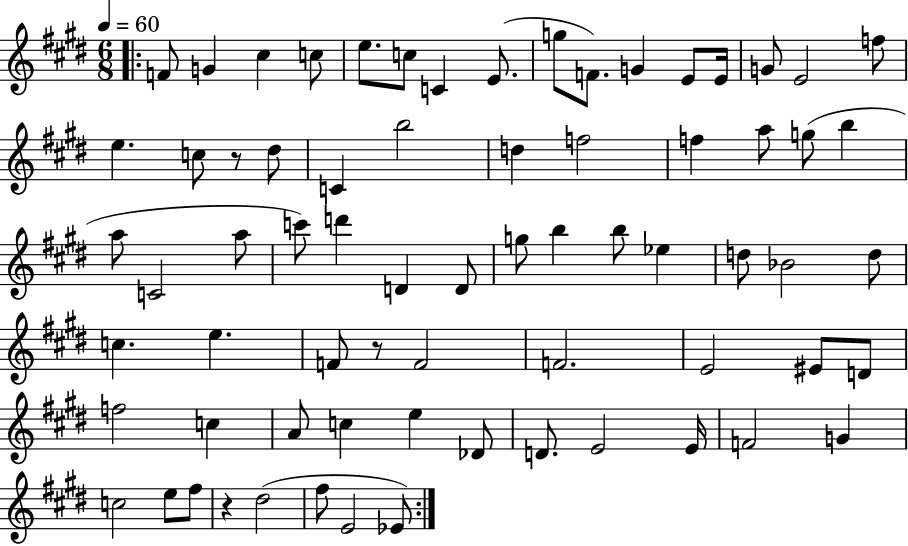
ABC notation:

X:1
T:
M:6/8
L:1/8
Q:1/4=60
K:E
|: =F =G2 c2 =c | e3/2 =c =C2 (E3/2 | =g =F3/2) =G2 E E/2 | =G E4 =f |
e3 =c z d | =C2 b4 | =d2 =f4 | =f2 a (=g b2 |
a =C4 a | =c') =d'2 =D2 =D | =g b2 b _e2 | =d _B4 =d |
=c3 e3 | =F z =F4 | =F6 | E4 ^E =D |
=f4 =c2 | A =c2 e2 _D | =D3/2 E4 E/2 | =F4 =G2 |
=c4 e f | z2 (d4 | f E4 _E) :|